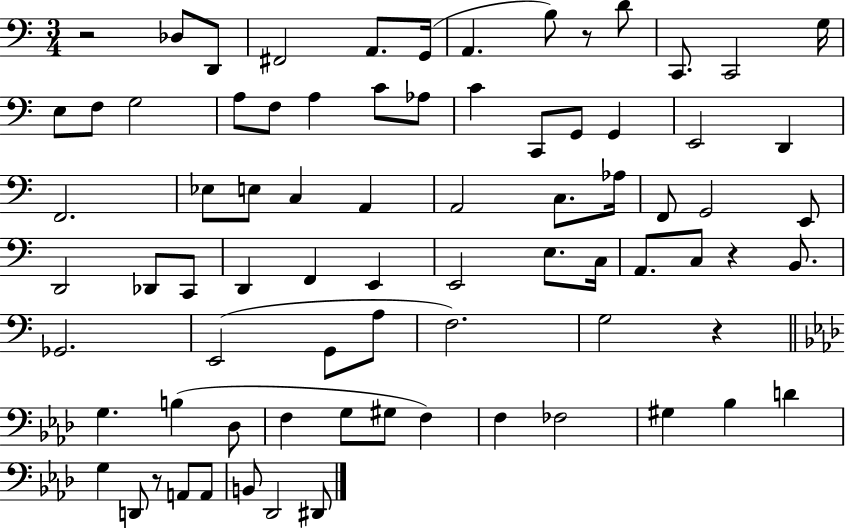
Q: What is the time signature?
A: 3/4